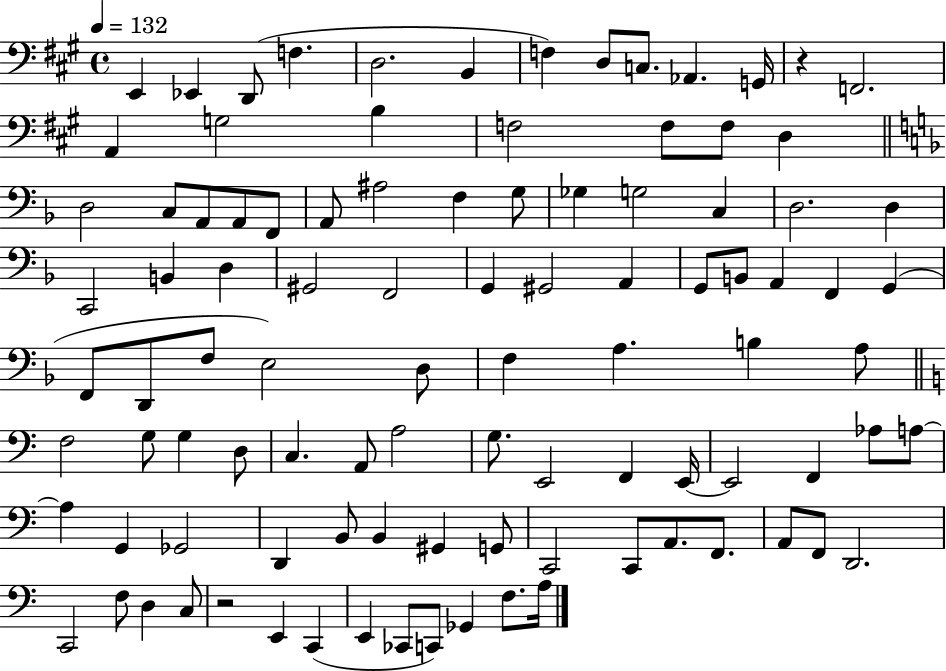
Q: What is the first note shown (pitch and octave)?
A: E2